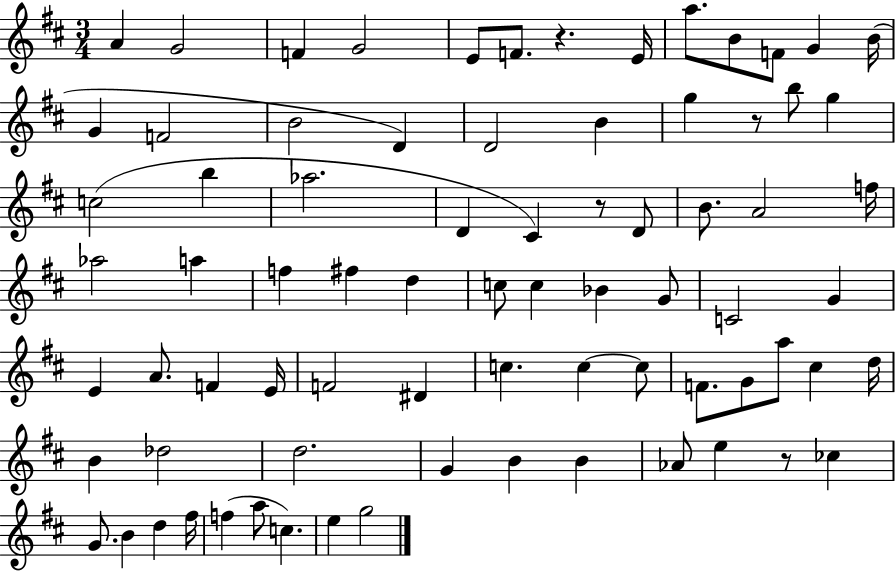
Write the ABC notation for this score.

X:1
T:
M:3/4
L:1/8
K:D
A2 G4 | =F2 G4 | E =F3/2 z3 E/2 | a3/2 B =F G2 (B/2 |
G2 =F4 | B4 D2) | D4 B2 | g2 z b g2 |
(=c4 b2 | _a6 | D2 C2) z D | B3/2 A4 =f/2 |
_a4 =a2 | =f2 ^f2 d2 | =c =c2 _B2 G | =C4 G2 |
E2 A3/2 =F2 E/2 | =F4 ^D2 | =c3 =c2- =c | =F3/2 G a c2 d/2 |
B2 _d4 | d6 | G2 B2 B2 | _A e2 z _c2 |
G3/2 B2 d2 f/2 | (=f2 a =c3) | e2 g4 |]